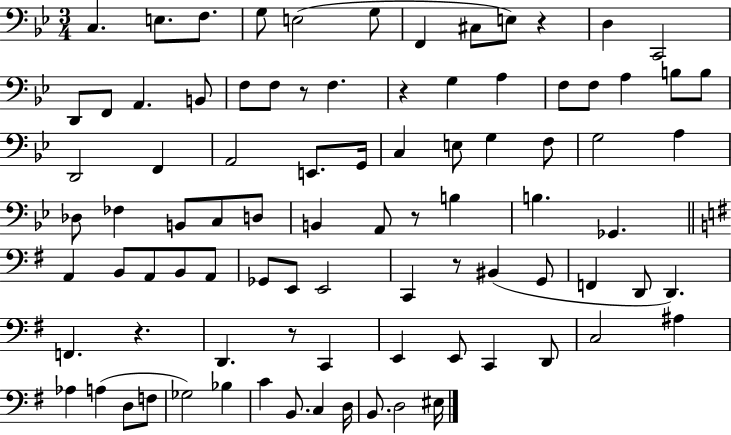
X:1
T:
M:3/4
L:1/8
K:Bb clef=bass
C,3 =E,3/2 F,3/2 | G, (=E,4 G, | F,,2 ^C, =E,) z2 | D,2 C,,4 |
D,, F,, A,,3 =B,, | F, F, z F,3 | z2 G,2 A,2 | F, F, A,2 =B, =B, |
D,,4 F,,2 | A,,4 =E,,3/2 G,,/2 | C,2 =E, G,2 F, | G,4 A,2 |
_D, _F,2 =B,, C, =D, | =B,,2 A,, z =B,2 | =B,3 _G,,3 ||
K:G clef=bass
A,,2 B,, A,, B,, A,, | _G,, E,, E,,4 | C,,2 z (^B,,2 G,, | =F,,2 D,, D,,3) |
=F,,3 z3 | D,,3 z C,,2 | E,,2 E,, C,,2 D,, | C,4 ^A,2 |
_A,2 (=A,2 D, =F, | _G,4) _B,2 | C2 B,,3/2 C,2 D,/2 | B,,3/2 D,4 ^E,/2 |]